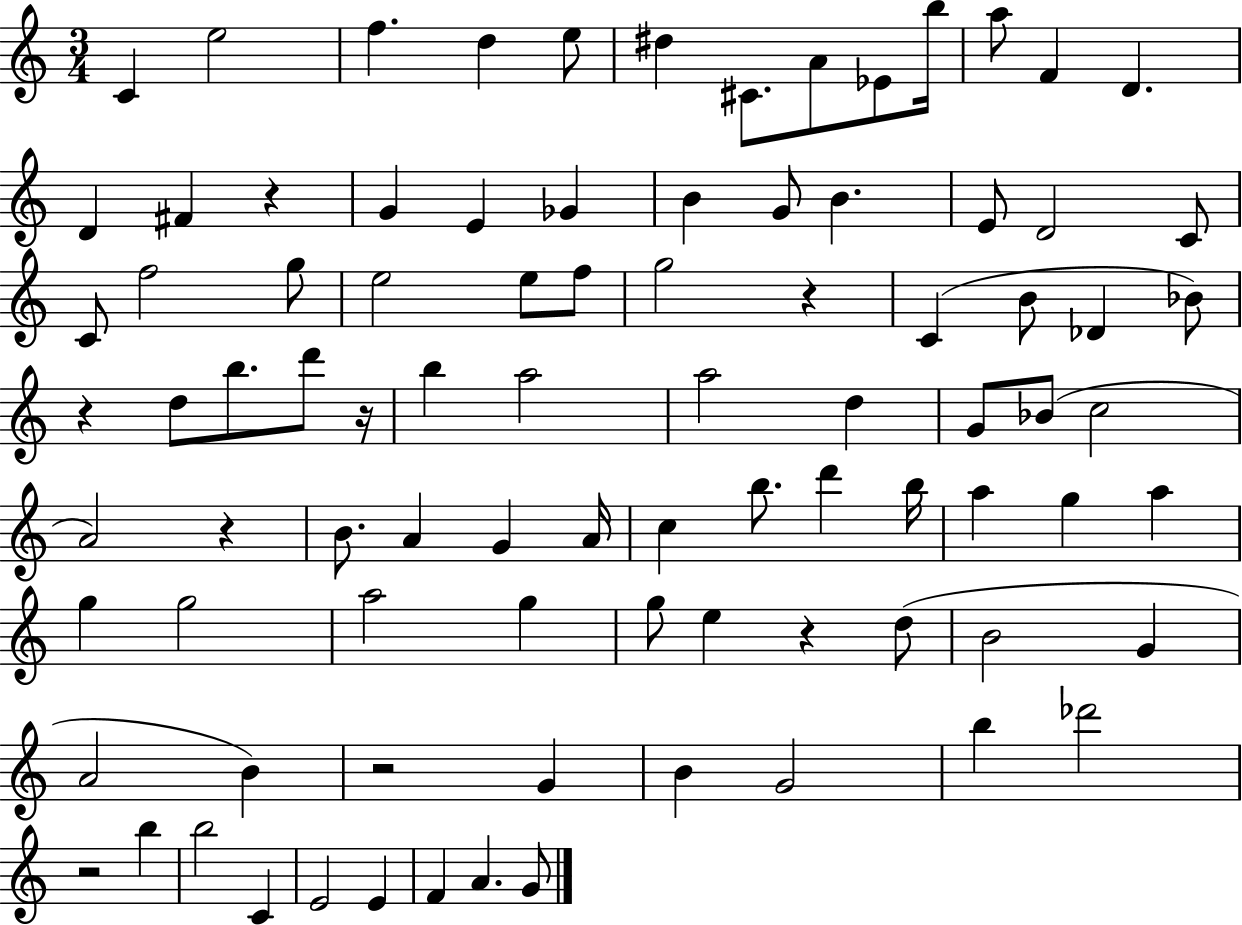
{
  \clef treble
  \numericTimeSignature
  \time 3/4
  \key c \major
  c'4 e''2 | f''4. d''4 e''8 | dis''4 cis'8. a'8 ees'8 b''16 | a''8 f'4 d'4. | \break d'4 fis'4 r4 | g'4 e'4 ges'4 | b'4 g'8 b'4. | e'8 d'2 c'8 | \break c'8 f''2 g''8 | e''2 e''8 f''8 | g''2 r4 | c'4( b'8 des'4 bes'8) | \break r4 d''8 b''8. d'''8 r16 | b''4 a''2 | a''2 d''4 | g'8 bes'8( c''2 | \break a'2) r4 | b'8. a'4 g'4 a'16 | c''4 b''8. d'''4 b''16 | a''4 g''4 a''4 | \break g''4 g''2 | a''2 g''4 | g''8 e''4 r4 d''8( | b'2 g'4 | \break a'2 b'4) | r2 g'4 | b'4 g'2 | b''4 des'''2 | \break r2 b''4 | b''2 c'4 | e'2 e'4 | f'4 a'4. g'8 | \break \bar "|."
}